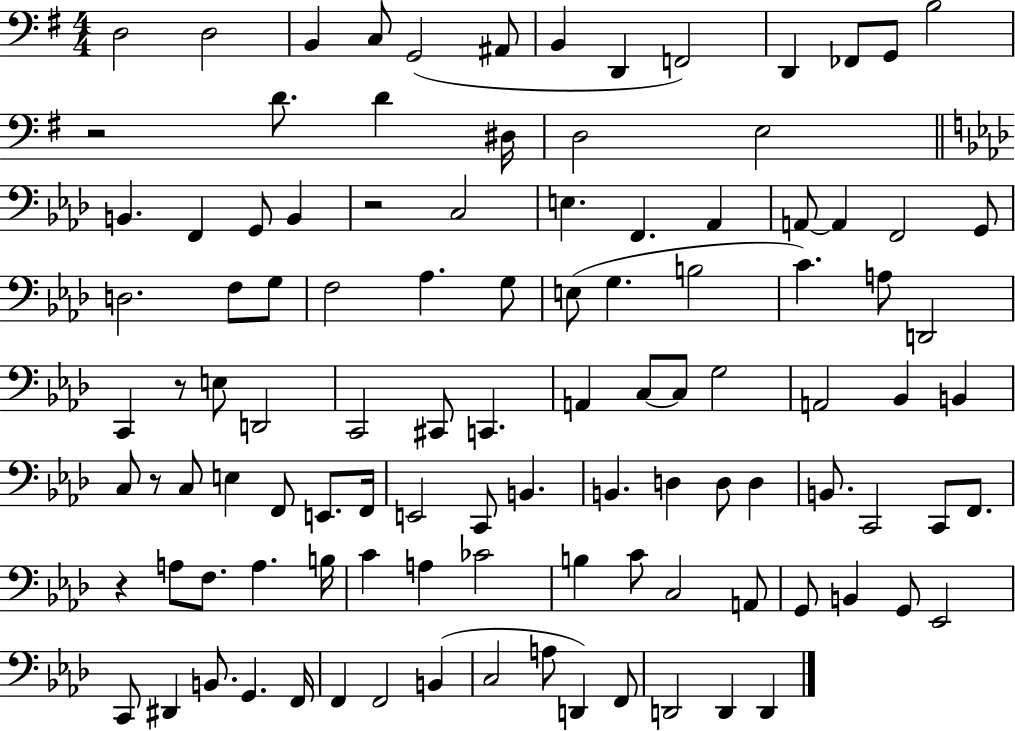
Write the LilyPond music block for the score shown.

{
  \clef bass
  \numericTimeSignature
  \time 4/4
  \key g \major
  d2 d2 | b,4 c8 g,2( ais,8 | b,4 d,4 f,2) | d,4 fes,8 g,8 b2 | \break r2 d'8. d'4 dis16 | d2 e2 | \bar "||" \break \key aes \major b,4. f,4 g,8 b,4 | r2 c2 | e4. f,4. aes,4 | a,8~ a,4 f,2 g,8 | \break d2. f8 g8 | f2 aes4. g8 | e8( g4. b2 | c'4.) a8 d,2 | \break c,4 r8 e8 d,2 | c,2 cis,8 c,4. | a,4 c8~ c8 g2 | a,2 bes,4 b,4 | \break c8 r8 c8 e4 f,8 e,8. f,16 | e,2 c,8 b,4. | b,4. d4 d8 d4 | b,8. c,2 c,8 f,8. | \break r4 a8 f8. a4. b16 | c'4 a4 ces'2 | b4 c'8 c2 a,8 | g,8 b,4 g,8 ees,2 | \break c,8 dis,4 b,8. g,4. f,16 | f,4 f,2 b,4( | c2 a8 d,4) f,8 | d,2 d,4 d,4 | \break \bar "|."
}